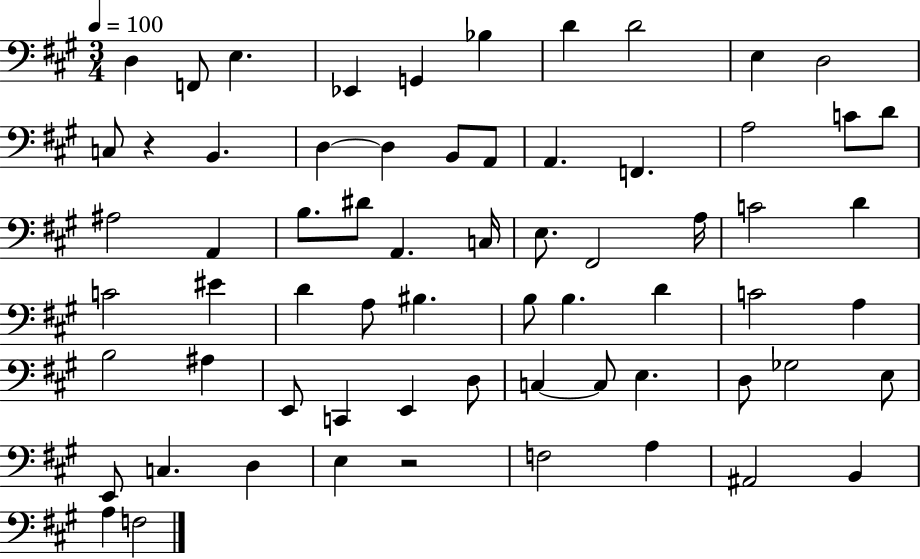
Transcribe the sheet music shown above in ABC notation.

X:1
T:
M:3/4
L:1/8
Q:1/4=100
K:A clef=bass
D,2 =F,, E,3 | _E,,2 =G,,2 _B,2 | D2 D4 | E,2 D,4 |
=C, z2 B,,3 | D,2- D,2 B,, A,, | A,,3 =F,,3 | A,4 =C D |
^A,4 =A,,2 | B,3/2 ^D A,,3 =C,/2 | E,3/2 F,,4 A,/2 | =C4 D2 |
=C4 ^E2 | D2 A, ^B,3 | B, B,3 D2 | =C4 A,2 |
B,4 ^A,2 | E,, =C,,2 E,,2 D, | =C,2- =C, E,3 | D, _G,4 E, |
E,, =C,3 D,2 | E,2 z4 | =F,4 A,2 | ^A,,4 B,,2 |
A,2 =F,4 |]